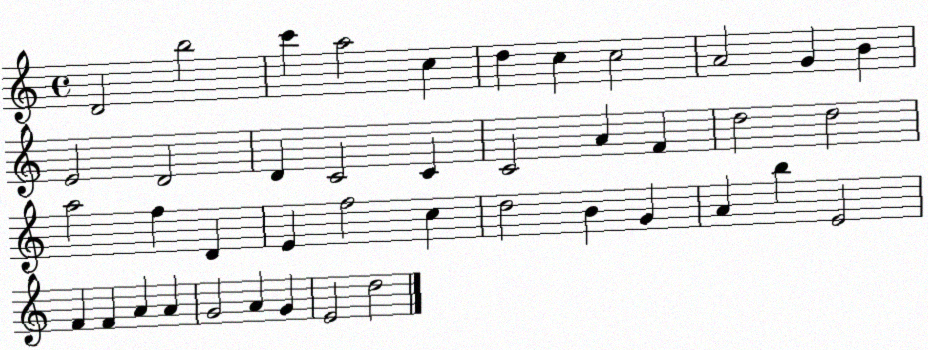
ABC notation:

X:1
T:
M:C
L:1/8
K:C
D4 b4 | c'2 a4 c2 | d2 c2 c4 | A4 G2 B2 |
E4 D4 | D2 C4 C2 | C4 A2 F2 | d4 d4 |
a4 f2 D2 | E2 f4 c2 | d4 B2 G2 | A2 b2 E4 |
F2 F2 A2 A2 | G4 A2 G2 | E4 d4 |]